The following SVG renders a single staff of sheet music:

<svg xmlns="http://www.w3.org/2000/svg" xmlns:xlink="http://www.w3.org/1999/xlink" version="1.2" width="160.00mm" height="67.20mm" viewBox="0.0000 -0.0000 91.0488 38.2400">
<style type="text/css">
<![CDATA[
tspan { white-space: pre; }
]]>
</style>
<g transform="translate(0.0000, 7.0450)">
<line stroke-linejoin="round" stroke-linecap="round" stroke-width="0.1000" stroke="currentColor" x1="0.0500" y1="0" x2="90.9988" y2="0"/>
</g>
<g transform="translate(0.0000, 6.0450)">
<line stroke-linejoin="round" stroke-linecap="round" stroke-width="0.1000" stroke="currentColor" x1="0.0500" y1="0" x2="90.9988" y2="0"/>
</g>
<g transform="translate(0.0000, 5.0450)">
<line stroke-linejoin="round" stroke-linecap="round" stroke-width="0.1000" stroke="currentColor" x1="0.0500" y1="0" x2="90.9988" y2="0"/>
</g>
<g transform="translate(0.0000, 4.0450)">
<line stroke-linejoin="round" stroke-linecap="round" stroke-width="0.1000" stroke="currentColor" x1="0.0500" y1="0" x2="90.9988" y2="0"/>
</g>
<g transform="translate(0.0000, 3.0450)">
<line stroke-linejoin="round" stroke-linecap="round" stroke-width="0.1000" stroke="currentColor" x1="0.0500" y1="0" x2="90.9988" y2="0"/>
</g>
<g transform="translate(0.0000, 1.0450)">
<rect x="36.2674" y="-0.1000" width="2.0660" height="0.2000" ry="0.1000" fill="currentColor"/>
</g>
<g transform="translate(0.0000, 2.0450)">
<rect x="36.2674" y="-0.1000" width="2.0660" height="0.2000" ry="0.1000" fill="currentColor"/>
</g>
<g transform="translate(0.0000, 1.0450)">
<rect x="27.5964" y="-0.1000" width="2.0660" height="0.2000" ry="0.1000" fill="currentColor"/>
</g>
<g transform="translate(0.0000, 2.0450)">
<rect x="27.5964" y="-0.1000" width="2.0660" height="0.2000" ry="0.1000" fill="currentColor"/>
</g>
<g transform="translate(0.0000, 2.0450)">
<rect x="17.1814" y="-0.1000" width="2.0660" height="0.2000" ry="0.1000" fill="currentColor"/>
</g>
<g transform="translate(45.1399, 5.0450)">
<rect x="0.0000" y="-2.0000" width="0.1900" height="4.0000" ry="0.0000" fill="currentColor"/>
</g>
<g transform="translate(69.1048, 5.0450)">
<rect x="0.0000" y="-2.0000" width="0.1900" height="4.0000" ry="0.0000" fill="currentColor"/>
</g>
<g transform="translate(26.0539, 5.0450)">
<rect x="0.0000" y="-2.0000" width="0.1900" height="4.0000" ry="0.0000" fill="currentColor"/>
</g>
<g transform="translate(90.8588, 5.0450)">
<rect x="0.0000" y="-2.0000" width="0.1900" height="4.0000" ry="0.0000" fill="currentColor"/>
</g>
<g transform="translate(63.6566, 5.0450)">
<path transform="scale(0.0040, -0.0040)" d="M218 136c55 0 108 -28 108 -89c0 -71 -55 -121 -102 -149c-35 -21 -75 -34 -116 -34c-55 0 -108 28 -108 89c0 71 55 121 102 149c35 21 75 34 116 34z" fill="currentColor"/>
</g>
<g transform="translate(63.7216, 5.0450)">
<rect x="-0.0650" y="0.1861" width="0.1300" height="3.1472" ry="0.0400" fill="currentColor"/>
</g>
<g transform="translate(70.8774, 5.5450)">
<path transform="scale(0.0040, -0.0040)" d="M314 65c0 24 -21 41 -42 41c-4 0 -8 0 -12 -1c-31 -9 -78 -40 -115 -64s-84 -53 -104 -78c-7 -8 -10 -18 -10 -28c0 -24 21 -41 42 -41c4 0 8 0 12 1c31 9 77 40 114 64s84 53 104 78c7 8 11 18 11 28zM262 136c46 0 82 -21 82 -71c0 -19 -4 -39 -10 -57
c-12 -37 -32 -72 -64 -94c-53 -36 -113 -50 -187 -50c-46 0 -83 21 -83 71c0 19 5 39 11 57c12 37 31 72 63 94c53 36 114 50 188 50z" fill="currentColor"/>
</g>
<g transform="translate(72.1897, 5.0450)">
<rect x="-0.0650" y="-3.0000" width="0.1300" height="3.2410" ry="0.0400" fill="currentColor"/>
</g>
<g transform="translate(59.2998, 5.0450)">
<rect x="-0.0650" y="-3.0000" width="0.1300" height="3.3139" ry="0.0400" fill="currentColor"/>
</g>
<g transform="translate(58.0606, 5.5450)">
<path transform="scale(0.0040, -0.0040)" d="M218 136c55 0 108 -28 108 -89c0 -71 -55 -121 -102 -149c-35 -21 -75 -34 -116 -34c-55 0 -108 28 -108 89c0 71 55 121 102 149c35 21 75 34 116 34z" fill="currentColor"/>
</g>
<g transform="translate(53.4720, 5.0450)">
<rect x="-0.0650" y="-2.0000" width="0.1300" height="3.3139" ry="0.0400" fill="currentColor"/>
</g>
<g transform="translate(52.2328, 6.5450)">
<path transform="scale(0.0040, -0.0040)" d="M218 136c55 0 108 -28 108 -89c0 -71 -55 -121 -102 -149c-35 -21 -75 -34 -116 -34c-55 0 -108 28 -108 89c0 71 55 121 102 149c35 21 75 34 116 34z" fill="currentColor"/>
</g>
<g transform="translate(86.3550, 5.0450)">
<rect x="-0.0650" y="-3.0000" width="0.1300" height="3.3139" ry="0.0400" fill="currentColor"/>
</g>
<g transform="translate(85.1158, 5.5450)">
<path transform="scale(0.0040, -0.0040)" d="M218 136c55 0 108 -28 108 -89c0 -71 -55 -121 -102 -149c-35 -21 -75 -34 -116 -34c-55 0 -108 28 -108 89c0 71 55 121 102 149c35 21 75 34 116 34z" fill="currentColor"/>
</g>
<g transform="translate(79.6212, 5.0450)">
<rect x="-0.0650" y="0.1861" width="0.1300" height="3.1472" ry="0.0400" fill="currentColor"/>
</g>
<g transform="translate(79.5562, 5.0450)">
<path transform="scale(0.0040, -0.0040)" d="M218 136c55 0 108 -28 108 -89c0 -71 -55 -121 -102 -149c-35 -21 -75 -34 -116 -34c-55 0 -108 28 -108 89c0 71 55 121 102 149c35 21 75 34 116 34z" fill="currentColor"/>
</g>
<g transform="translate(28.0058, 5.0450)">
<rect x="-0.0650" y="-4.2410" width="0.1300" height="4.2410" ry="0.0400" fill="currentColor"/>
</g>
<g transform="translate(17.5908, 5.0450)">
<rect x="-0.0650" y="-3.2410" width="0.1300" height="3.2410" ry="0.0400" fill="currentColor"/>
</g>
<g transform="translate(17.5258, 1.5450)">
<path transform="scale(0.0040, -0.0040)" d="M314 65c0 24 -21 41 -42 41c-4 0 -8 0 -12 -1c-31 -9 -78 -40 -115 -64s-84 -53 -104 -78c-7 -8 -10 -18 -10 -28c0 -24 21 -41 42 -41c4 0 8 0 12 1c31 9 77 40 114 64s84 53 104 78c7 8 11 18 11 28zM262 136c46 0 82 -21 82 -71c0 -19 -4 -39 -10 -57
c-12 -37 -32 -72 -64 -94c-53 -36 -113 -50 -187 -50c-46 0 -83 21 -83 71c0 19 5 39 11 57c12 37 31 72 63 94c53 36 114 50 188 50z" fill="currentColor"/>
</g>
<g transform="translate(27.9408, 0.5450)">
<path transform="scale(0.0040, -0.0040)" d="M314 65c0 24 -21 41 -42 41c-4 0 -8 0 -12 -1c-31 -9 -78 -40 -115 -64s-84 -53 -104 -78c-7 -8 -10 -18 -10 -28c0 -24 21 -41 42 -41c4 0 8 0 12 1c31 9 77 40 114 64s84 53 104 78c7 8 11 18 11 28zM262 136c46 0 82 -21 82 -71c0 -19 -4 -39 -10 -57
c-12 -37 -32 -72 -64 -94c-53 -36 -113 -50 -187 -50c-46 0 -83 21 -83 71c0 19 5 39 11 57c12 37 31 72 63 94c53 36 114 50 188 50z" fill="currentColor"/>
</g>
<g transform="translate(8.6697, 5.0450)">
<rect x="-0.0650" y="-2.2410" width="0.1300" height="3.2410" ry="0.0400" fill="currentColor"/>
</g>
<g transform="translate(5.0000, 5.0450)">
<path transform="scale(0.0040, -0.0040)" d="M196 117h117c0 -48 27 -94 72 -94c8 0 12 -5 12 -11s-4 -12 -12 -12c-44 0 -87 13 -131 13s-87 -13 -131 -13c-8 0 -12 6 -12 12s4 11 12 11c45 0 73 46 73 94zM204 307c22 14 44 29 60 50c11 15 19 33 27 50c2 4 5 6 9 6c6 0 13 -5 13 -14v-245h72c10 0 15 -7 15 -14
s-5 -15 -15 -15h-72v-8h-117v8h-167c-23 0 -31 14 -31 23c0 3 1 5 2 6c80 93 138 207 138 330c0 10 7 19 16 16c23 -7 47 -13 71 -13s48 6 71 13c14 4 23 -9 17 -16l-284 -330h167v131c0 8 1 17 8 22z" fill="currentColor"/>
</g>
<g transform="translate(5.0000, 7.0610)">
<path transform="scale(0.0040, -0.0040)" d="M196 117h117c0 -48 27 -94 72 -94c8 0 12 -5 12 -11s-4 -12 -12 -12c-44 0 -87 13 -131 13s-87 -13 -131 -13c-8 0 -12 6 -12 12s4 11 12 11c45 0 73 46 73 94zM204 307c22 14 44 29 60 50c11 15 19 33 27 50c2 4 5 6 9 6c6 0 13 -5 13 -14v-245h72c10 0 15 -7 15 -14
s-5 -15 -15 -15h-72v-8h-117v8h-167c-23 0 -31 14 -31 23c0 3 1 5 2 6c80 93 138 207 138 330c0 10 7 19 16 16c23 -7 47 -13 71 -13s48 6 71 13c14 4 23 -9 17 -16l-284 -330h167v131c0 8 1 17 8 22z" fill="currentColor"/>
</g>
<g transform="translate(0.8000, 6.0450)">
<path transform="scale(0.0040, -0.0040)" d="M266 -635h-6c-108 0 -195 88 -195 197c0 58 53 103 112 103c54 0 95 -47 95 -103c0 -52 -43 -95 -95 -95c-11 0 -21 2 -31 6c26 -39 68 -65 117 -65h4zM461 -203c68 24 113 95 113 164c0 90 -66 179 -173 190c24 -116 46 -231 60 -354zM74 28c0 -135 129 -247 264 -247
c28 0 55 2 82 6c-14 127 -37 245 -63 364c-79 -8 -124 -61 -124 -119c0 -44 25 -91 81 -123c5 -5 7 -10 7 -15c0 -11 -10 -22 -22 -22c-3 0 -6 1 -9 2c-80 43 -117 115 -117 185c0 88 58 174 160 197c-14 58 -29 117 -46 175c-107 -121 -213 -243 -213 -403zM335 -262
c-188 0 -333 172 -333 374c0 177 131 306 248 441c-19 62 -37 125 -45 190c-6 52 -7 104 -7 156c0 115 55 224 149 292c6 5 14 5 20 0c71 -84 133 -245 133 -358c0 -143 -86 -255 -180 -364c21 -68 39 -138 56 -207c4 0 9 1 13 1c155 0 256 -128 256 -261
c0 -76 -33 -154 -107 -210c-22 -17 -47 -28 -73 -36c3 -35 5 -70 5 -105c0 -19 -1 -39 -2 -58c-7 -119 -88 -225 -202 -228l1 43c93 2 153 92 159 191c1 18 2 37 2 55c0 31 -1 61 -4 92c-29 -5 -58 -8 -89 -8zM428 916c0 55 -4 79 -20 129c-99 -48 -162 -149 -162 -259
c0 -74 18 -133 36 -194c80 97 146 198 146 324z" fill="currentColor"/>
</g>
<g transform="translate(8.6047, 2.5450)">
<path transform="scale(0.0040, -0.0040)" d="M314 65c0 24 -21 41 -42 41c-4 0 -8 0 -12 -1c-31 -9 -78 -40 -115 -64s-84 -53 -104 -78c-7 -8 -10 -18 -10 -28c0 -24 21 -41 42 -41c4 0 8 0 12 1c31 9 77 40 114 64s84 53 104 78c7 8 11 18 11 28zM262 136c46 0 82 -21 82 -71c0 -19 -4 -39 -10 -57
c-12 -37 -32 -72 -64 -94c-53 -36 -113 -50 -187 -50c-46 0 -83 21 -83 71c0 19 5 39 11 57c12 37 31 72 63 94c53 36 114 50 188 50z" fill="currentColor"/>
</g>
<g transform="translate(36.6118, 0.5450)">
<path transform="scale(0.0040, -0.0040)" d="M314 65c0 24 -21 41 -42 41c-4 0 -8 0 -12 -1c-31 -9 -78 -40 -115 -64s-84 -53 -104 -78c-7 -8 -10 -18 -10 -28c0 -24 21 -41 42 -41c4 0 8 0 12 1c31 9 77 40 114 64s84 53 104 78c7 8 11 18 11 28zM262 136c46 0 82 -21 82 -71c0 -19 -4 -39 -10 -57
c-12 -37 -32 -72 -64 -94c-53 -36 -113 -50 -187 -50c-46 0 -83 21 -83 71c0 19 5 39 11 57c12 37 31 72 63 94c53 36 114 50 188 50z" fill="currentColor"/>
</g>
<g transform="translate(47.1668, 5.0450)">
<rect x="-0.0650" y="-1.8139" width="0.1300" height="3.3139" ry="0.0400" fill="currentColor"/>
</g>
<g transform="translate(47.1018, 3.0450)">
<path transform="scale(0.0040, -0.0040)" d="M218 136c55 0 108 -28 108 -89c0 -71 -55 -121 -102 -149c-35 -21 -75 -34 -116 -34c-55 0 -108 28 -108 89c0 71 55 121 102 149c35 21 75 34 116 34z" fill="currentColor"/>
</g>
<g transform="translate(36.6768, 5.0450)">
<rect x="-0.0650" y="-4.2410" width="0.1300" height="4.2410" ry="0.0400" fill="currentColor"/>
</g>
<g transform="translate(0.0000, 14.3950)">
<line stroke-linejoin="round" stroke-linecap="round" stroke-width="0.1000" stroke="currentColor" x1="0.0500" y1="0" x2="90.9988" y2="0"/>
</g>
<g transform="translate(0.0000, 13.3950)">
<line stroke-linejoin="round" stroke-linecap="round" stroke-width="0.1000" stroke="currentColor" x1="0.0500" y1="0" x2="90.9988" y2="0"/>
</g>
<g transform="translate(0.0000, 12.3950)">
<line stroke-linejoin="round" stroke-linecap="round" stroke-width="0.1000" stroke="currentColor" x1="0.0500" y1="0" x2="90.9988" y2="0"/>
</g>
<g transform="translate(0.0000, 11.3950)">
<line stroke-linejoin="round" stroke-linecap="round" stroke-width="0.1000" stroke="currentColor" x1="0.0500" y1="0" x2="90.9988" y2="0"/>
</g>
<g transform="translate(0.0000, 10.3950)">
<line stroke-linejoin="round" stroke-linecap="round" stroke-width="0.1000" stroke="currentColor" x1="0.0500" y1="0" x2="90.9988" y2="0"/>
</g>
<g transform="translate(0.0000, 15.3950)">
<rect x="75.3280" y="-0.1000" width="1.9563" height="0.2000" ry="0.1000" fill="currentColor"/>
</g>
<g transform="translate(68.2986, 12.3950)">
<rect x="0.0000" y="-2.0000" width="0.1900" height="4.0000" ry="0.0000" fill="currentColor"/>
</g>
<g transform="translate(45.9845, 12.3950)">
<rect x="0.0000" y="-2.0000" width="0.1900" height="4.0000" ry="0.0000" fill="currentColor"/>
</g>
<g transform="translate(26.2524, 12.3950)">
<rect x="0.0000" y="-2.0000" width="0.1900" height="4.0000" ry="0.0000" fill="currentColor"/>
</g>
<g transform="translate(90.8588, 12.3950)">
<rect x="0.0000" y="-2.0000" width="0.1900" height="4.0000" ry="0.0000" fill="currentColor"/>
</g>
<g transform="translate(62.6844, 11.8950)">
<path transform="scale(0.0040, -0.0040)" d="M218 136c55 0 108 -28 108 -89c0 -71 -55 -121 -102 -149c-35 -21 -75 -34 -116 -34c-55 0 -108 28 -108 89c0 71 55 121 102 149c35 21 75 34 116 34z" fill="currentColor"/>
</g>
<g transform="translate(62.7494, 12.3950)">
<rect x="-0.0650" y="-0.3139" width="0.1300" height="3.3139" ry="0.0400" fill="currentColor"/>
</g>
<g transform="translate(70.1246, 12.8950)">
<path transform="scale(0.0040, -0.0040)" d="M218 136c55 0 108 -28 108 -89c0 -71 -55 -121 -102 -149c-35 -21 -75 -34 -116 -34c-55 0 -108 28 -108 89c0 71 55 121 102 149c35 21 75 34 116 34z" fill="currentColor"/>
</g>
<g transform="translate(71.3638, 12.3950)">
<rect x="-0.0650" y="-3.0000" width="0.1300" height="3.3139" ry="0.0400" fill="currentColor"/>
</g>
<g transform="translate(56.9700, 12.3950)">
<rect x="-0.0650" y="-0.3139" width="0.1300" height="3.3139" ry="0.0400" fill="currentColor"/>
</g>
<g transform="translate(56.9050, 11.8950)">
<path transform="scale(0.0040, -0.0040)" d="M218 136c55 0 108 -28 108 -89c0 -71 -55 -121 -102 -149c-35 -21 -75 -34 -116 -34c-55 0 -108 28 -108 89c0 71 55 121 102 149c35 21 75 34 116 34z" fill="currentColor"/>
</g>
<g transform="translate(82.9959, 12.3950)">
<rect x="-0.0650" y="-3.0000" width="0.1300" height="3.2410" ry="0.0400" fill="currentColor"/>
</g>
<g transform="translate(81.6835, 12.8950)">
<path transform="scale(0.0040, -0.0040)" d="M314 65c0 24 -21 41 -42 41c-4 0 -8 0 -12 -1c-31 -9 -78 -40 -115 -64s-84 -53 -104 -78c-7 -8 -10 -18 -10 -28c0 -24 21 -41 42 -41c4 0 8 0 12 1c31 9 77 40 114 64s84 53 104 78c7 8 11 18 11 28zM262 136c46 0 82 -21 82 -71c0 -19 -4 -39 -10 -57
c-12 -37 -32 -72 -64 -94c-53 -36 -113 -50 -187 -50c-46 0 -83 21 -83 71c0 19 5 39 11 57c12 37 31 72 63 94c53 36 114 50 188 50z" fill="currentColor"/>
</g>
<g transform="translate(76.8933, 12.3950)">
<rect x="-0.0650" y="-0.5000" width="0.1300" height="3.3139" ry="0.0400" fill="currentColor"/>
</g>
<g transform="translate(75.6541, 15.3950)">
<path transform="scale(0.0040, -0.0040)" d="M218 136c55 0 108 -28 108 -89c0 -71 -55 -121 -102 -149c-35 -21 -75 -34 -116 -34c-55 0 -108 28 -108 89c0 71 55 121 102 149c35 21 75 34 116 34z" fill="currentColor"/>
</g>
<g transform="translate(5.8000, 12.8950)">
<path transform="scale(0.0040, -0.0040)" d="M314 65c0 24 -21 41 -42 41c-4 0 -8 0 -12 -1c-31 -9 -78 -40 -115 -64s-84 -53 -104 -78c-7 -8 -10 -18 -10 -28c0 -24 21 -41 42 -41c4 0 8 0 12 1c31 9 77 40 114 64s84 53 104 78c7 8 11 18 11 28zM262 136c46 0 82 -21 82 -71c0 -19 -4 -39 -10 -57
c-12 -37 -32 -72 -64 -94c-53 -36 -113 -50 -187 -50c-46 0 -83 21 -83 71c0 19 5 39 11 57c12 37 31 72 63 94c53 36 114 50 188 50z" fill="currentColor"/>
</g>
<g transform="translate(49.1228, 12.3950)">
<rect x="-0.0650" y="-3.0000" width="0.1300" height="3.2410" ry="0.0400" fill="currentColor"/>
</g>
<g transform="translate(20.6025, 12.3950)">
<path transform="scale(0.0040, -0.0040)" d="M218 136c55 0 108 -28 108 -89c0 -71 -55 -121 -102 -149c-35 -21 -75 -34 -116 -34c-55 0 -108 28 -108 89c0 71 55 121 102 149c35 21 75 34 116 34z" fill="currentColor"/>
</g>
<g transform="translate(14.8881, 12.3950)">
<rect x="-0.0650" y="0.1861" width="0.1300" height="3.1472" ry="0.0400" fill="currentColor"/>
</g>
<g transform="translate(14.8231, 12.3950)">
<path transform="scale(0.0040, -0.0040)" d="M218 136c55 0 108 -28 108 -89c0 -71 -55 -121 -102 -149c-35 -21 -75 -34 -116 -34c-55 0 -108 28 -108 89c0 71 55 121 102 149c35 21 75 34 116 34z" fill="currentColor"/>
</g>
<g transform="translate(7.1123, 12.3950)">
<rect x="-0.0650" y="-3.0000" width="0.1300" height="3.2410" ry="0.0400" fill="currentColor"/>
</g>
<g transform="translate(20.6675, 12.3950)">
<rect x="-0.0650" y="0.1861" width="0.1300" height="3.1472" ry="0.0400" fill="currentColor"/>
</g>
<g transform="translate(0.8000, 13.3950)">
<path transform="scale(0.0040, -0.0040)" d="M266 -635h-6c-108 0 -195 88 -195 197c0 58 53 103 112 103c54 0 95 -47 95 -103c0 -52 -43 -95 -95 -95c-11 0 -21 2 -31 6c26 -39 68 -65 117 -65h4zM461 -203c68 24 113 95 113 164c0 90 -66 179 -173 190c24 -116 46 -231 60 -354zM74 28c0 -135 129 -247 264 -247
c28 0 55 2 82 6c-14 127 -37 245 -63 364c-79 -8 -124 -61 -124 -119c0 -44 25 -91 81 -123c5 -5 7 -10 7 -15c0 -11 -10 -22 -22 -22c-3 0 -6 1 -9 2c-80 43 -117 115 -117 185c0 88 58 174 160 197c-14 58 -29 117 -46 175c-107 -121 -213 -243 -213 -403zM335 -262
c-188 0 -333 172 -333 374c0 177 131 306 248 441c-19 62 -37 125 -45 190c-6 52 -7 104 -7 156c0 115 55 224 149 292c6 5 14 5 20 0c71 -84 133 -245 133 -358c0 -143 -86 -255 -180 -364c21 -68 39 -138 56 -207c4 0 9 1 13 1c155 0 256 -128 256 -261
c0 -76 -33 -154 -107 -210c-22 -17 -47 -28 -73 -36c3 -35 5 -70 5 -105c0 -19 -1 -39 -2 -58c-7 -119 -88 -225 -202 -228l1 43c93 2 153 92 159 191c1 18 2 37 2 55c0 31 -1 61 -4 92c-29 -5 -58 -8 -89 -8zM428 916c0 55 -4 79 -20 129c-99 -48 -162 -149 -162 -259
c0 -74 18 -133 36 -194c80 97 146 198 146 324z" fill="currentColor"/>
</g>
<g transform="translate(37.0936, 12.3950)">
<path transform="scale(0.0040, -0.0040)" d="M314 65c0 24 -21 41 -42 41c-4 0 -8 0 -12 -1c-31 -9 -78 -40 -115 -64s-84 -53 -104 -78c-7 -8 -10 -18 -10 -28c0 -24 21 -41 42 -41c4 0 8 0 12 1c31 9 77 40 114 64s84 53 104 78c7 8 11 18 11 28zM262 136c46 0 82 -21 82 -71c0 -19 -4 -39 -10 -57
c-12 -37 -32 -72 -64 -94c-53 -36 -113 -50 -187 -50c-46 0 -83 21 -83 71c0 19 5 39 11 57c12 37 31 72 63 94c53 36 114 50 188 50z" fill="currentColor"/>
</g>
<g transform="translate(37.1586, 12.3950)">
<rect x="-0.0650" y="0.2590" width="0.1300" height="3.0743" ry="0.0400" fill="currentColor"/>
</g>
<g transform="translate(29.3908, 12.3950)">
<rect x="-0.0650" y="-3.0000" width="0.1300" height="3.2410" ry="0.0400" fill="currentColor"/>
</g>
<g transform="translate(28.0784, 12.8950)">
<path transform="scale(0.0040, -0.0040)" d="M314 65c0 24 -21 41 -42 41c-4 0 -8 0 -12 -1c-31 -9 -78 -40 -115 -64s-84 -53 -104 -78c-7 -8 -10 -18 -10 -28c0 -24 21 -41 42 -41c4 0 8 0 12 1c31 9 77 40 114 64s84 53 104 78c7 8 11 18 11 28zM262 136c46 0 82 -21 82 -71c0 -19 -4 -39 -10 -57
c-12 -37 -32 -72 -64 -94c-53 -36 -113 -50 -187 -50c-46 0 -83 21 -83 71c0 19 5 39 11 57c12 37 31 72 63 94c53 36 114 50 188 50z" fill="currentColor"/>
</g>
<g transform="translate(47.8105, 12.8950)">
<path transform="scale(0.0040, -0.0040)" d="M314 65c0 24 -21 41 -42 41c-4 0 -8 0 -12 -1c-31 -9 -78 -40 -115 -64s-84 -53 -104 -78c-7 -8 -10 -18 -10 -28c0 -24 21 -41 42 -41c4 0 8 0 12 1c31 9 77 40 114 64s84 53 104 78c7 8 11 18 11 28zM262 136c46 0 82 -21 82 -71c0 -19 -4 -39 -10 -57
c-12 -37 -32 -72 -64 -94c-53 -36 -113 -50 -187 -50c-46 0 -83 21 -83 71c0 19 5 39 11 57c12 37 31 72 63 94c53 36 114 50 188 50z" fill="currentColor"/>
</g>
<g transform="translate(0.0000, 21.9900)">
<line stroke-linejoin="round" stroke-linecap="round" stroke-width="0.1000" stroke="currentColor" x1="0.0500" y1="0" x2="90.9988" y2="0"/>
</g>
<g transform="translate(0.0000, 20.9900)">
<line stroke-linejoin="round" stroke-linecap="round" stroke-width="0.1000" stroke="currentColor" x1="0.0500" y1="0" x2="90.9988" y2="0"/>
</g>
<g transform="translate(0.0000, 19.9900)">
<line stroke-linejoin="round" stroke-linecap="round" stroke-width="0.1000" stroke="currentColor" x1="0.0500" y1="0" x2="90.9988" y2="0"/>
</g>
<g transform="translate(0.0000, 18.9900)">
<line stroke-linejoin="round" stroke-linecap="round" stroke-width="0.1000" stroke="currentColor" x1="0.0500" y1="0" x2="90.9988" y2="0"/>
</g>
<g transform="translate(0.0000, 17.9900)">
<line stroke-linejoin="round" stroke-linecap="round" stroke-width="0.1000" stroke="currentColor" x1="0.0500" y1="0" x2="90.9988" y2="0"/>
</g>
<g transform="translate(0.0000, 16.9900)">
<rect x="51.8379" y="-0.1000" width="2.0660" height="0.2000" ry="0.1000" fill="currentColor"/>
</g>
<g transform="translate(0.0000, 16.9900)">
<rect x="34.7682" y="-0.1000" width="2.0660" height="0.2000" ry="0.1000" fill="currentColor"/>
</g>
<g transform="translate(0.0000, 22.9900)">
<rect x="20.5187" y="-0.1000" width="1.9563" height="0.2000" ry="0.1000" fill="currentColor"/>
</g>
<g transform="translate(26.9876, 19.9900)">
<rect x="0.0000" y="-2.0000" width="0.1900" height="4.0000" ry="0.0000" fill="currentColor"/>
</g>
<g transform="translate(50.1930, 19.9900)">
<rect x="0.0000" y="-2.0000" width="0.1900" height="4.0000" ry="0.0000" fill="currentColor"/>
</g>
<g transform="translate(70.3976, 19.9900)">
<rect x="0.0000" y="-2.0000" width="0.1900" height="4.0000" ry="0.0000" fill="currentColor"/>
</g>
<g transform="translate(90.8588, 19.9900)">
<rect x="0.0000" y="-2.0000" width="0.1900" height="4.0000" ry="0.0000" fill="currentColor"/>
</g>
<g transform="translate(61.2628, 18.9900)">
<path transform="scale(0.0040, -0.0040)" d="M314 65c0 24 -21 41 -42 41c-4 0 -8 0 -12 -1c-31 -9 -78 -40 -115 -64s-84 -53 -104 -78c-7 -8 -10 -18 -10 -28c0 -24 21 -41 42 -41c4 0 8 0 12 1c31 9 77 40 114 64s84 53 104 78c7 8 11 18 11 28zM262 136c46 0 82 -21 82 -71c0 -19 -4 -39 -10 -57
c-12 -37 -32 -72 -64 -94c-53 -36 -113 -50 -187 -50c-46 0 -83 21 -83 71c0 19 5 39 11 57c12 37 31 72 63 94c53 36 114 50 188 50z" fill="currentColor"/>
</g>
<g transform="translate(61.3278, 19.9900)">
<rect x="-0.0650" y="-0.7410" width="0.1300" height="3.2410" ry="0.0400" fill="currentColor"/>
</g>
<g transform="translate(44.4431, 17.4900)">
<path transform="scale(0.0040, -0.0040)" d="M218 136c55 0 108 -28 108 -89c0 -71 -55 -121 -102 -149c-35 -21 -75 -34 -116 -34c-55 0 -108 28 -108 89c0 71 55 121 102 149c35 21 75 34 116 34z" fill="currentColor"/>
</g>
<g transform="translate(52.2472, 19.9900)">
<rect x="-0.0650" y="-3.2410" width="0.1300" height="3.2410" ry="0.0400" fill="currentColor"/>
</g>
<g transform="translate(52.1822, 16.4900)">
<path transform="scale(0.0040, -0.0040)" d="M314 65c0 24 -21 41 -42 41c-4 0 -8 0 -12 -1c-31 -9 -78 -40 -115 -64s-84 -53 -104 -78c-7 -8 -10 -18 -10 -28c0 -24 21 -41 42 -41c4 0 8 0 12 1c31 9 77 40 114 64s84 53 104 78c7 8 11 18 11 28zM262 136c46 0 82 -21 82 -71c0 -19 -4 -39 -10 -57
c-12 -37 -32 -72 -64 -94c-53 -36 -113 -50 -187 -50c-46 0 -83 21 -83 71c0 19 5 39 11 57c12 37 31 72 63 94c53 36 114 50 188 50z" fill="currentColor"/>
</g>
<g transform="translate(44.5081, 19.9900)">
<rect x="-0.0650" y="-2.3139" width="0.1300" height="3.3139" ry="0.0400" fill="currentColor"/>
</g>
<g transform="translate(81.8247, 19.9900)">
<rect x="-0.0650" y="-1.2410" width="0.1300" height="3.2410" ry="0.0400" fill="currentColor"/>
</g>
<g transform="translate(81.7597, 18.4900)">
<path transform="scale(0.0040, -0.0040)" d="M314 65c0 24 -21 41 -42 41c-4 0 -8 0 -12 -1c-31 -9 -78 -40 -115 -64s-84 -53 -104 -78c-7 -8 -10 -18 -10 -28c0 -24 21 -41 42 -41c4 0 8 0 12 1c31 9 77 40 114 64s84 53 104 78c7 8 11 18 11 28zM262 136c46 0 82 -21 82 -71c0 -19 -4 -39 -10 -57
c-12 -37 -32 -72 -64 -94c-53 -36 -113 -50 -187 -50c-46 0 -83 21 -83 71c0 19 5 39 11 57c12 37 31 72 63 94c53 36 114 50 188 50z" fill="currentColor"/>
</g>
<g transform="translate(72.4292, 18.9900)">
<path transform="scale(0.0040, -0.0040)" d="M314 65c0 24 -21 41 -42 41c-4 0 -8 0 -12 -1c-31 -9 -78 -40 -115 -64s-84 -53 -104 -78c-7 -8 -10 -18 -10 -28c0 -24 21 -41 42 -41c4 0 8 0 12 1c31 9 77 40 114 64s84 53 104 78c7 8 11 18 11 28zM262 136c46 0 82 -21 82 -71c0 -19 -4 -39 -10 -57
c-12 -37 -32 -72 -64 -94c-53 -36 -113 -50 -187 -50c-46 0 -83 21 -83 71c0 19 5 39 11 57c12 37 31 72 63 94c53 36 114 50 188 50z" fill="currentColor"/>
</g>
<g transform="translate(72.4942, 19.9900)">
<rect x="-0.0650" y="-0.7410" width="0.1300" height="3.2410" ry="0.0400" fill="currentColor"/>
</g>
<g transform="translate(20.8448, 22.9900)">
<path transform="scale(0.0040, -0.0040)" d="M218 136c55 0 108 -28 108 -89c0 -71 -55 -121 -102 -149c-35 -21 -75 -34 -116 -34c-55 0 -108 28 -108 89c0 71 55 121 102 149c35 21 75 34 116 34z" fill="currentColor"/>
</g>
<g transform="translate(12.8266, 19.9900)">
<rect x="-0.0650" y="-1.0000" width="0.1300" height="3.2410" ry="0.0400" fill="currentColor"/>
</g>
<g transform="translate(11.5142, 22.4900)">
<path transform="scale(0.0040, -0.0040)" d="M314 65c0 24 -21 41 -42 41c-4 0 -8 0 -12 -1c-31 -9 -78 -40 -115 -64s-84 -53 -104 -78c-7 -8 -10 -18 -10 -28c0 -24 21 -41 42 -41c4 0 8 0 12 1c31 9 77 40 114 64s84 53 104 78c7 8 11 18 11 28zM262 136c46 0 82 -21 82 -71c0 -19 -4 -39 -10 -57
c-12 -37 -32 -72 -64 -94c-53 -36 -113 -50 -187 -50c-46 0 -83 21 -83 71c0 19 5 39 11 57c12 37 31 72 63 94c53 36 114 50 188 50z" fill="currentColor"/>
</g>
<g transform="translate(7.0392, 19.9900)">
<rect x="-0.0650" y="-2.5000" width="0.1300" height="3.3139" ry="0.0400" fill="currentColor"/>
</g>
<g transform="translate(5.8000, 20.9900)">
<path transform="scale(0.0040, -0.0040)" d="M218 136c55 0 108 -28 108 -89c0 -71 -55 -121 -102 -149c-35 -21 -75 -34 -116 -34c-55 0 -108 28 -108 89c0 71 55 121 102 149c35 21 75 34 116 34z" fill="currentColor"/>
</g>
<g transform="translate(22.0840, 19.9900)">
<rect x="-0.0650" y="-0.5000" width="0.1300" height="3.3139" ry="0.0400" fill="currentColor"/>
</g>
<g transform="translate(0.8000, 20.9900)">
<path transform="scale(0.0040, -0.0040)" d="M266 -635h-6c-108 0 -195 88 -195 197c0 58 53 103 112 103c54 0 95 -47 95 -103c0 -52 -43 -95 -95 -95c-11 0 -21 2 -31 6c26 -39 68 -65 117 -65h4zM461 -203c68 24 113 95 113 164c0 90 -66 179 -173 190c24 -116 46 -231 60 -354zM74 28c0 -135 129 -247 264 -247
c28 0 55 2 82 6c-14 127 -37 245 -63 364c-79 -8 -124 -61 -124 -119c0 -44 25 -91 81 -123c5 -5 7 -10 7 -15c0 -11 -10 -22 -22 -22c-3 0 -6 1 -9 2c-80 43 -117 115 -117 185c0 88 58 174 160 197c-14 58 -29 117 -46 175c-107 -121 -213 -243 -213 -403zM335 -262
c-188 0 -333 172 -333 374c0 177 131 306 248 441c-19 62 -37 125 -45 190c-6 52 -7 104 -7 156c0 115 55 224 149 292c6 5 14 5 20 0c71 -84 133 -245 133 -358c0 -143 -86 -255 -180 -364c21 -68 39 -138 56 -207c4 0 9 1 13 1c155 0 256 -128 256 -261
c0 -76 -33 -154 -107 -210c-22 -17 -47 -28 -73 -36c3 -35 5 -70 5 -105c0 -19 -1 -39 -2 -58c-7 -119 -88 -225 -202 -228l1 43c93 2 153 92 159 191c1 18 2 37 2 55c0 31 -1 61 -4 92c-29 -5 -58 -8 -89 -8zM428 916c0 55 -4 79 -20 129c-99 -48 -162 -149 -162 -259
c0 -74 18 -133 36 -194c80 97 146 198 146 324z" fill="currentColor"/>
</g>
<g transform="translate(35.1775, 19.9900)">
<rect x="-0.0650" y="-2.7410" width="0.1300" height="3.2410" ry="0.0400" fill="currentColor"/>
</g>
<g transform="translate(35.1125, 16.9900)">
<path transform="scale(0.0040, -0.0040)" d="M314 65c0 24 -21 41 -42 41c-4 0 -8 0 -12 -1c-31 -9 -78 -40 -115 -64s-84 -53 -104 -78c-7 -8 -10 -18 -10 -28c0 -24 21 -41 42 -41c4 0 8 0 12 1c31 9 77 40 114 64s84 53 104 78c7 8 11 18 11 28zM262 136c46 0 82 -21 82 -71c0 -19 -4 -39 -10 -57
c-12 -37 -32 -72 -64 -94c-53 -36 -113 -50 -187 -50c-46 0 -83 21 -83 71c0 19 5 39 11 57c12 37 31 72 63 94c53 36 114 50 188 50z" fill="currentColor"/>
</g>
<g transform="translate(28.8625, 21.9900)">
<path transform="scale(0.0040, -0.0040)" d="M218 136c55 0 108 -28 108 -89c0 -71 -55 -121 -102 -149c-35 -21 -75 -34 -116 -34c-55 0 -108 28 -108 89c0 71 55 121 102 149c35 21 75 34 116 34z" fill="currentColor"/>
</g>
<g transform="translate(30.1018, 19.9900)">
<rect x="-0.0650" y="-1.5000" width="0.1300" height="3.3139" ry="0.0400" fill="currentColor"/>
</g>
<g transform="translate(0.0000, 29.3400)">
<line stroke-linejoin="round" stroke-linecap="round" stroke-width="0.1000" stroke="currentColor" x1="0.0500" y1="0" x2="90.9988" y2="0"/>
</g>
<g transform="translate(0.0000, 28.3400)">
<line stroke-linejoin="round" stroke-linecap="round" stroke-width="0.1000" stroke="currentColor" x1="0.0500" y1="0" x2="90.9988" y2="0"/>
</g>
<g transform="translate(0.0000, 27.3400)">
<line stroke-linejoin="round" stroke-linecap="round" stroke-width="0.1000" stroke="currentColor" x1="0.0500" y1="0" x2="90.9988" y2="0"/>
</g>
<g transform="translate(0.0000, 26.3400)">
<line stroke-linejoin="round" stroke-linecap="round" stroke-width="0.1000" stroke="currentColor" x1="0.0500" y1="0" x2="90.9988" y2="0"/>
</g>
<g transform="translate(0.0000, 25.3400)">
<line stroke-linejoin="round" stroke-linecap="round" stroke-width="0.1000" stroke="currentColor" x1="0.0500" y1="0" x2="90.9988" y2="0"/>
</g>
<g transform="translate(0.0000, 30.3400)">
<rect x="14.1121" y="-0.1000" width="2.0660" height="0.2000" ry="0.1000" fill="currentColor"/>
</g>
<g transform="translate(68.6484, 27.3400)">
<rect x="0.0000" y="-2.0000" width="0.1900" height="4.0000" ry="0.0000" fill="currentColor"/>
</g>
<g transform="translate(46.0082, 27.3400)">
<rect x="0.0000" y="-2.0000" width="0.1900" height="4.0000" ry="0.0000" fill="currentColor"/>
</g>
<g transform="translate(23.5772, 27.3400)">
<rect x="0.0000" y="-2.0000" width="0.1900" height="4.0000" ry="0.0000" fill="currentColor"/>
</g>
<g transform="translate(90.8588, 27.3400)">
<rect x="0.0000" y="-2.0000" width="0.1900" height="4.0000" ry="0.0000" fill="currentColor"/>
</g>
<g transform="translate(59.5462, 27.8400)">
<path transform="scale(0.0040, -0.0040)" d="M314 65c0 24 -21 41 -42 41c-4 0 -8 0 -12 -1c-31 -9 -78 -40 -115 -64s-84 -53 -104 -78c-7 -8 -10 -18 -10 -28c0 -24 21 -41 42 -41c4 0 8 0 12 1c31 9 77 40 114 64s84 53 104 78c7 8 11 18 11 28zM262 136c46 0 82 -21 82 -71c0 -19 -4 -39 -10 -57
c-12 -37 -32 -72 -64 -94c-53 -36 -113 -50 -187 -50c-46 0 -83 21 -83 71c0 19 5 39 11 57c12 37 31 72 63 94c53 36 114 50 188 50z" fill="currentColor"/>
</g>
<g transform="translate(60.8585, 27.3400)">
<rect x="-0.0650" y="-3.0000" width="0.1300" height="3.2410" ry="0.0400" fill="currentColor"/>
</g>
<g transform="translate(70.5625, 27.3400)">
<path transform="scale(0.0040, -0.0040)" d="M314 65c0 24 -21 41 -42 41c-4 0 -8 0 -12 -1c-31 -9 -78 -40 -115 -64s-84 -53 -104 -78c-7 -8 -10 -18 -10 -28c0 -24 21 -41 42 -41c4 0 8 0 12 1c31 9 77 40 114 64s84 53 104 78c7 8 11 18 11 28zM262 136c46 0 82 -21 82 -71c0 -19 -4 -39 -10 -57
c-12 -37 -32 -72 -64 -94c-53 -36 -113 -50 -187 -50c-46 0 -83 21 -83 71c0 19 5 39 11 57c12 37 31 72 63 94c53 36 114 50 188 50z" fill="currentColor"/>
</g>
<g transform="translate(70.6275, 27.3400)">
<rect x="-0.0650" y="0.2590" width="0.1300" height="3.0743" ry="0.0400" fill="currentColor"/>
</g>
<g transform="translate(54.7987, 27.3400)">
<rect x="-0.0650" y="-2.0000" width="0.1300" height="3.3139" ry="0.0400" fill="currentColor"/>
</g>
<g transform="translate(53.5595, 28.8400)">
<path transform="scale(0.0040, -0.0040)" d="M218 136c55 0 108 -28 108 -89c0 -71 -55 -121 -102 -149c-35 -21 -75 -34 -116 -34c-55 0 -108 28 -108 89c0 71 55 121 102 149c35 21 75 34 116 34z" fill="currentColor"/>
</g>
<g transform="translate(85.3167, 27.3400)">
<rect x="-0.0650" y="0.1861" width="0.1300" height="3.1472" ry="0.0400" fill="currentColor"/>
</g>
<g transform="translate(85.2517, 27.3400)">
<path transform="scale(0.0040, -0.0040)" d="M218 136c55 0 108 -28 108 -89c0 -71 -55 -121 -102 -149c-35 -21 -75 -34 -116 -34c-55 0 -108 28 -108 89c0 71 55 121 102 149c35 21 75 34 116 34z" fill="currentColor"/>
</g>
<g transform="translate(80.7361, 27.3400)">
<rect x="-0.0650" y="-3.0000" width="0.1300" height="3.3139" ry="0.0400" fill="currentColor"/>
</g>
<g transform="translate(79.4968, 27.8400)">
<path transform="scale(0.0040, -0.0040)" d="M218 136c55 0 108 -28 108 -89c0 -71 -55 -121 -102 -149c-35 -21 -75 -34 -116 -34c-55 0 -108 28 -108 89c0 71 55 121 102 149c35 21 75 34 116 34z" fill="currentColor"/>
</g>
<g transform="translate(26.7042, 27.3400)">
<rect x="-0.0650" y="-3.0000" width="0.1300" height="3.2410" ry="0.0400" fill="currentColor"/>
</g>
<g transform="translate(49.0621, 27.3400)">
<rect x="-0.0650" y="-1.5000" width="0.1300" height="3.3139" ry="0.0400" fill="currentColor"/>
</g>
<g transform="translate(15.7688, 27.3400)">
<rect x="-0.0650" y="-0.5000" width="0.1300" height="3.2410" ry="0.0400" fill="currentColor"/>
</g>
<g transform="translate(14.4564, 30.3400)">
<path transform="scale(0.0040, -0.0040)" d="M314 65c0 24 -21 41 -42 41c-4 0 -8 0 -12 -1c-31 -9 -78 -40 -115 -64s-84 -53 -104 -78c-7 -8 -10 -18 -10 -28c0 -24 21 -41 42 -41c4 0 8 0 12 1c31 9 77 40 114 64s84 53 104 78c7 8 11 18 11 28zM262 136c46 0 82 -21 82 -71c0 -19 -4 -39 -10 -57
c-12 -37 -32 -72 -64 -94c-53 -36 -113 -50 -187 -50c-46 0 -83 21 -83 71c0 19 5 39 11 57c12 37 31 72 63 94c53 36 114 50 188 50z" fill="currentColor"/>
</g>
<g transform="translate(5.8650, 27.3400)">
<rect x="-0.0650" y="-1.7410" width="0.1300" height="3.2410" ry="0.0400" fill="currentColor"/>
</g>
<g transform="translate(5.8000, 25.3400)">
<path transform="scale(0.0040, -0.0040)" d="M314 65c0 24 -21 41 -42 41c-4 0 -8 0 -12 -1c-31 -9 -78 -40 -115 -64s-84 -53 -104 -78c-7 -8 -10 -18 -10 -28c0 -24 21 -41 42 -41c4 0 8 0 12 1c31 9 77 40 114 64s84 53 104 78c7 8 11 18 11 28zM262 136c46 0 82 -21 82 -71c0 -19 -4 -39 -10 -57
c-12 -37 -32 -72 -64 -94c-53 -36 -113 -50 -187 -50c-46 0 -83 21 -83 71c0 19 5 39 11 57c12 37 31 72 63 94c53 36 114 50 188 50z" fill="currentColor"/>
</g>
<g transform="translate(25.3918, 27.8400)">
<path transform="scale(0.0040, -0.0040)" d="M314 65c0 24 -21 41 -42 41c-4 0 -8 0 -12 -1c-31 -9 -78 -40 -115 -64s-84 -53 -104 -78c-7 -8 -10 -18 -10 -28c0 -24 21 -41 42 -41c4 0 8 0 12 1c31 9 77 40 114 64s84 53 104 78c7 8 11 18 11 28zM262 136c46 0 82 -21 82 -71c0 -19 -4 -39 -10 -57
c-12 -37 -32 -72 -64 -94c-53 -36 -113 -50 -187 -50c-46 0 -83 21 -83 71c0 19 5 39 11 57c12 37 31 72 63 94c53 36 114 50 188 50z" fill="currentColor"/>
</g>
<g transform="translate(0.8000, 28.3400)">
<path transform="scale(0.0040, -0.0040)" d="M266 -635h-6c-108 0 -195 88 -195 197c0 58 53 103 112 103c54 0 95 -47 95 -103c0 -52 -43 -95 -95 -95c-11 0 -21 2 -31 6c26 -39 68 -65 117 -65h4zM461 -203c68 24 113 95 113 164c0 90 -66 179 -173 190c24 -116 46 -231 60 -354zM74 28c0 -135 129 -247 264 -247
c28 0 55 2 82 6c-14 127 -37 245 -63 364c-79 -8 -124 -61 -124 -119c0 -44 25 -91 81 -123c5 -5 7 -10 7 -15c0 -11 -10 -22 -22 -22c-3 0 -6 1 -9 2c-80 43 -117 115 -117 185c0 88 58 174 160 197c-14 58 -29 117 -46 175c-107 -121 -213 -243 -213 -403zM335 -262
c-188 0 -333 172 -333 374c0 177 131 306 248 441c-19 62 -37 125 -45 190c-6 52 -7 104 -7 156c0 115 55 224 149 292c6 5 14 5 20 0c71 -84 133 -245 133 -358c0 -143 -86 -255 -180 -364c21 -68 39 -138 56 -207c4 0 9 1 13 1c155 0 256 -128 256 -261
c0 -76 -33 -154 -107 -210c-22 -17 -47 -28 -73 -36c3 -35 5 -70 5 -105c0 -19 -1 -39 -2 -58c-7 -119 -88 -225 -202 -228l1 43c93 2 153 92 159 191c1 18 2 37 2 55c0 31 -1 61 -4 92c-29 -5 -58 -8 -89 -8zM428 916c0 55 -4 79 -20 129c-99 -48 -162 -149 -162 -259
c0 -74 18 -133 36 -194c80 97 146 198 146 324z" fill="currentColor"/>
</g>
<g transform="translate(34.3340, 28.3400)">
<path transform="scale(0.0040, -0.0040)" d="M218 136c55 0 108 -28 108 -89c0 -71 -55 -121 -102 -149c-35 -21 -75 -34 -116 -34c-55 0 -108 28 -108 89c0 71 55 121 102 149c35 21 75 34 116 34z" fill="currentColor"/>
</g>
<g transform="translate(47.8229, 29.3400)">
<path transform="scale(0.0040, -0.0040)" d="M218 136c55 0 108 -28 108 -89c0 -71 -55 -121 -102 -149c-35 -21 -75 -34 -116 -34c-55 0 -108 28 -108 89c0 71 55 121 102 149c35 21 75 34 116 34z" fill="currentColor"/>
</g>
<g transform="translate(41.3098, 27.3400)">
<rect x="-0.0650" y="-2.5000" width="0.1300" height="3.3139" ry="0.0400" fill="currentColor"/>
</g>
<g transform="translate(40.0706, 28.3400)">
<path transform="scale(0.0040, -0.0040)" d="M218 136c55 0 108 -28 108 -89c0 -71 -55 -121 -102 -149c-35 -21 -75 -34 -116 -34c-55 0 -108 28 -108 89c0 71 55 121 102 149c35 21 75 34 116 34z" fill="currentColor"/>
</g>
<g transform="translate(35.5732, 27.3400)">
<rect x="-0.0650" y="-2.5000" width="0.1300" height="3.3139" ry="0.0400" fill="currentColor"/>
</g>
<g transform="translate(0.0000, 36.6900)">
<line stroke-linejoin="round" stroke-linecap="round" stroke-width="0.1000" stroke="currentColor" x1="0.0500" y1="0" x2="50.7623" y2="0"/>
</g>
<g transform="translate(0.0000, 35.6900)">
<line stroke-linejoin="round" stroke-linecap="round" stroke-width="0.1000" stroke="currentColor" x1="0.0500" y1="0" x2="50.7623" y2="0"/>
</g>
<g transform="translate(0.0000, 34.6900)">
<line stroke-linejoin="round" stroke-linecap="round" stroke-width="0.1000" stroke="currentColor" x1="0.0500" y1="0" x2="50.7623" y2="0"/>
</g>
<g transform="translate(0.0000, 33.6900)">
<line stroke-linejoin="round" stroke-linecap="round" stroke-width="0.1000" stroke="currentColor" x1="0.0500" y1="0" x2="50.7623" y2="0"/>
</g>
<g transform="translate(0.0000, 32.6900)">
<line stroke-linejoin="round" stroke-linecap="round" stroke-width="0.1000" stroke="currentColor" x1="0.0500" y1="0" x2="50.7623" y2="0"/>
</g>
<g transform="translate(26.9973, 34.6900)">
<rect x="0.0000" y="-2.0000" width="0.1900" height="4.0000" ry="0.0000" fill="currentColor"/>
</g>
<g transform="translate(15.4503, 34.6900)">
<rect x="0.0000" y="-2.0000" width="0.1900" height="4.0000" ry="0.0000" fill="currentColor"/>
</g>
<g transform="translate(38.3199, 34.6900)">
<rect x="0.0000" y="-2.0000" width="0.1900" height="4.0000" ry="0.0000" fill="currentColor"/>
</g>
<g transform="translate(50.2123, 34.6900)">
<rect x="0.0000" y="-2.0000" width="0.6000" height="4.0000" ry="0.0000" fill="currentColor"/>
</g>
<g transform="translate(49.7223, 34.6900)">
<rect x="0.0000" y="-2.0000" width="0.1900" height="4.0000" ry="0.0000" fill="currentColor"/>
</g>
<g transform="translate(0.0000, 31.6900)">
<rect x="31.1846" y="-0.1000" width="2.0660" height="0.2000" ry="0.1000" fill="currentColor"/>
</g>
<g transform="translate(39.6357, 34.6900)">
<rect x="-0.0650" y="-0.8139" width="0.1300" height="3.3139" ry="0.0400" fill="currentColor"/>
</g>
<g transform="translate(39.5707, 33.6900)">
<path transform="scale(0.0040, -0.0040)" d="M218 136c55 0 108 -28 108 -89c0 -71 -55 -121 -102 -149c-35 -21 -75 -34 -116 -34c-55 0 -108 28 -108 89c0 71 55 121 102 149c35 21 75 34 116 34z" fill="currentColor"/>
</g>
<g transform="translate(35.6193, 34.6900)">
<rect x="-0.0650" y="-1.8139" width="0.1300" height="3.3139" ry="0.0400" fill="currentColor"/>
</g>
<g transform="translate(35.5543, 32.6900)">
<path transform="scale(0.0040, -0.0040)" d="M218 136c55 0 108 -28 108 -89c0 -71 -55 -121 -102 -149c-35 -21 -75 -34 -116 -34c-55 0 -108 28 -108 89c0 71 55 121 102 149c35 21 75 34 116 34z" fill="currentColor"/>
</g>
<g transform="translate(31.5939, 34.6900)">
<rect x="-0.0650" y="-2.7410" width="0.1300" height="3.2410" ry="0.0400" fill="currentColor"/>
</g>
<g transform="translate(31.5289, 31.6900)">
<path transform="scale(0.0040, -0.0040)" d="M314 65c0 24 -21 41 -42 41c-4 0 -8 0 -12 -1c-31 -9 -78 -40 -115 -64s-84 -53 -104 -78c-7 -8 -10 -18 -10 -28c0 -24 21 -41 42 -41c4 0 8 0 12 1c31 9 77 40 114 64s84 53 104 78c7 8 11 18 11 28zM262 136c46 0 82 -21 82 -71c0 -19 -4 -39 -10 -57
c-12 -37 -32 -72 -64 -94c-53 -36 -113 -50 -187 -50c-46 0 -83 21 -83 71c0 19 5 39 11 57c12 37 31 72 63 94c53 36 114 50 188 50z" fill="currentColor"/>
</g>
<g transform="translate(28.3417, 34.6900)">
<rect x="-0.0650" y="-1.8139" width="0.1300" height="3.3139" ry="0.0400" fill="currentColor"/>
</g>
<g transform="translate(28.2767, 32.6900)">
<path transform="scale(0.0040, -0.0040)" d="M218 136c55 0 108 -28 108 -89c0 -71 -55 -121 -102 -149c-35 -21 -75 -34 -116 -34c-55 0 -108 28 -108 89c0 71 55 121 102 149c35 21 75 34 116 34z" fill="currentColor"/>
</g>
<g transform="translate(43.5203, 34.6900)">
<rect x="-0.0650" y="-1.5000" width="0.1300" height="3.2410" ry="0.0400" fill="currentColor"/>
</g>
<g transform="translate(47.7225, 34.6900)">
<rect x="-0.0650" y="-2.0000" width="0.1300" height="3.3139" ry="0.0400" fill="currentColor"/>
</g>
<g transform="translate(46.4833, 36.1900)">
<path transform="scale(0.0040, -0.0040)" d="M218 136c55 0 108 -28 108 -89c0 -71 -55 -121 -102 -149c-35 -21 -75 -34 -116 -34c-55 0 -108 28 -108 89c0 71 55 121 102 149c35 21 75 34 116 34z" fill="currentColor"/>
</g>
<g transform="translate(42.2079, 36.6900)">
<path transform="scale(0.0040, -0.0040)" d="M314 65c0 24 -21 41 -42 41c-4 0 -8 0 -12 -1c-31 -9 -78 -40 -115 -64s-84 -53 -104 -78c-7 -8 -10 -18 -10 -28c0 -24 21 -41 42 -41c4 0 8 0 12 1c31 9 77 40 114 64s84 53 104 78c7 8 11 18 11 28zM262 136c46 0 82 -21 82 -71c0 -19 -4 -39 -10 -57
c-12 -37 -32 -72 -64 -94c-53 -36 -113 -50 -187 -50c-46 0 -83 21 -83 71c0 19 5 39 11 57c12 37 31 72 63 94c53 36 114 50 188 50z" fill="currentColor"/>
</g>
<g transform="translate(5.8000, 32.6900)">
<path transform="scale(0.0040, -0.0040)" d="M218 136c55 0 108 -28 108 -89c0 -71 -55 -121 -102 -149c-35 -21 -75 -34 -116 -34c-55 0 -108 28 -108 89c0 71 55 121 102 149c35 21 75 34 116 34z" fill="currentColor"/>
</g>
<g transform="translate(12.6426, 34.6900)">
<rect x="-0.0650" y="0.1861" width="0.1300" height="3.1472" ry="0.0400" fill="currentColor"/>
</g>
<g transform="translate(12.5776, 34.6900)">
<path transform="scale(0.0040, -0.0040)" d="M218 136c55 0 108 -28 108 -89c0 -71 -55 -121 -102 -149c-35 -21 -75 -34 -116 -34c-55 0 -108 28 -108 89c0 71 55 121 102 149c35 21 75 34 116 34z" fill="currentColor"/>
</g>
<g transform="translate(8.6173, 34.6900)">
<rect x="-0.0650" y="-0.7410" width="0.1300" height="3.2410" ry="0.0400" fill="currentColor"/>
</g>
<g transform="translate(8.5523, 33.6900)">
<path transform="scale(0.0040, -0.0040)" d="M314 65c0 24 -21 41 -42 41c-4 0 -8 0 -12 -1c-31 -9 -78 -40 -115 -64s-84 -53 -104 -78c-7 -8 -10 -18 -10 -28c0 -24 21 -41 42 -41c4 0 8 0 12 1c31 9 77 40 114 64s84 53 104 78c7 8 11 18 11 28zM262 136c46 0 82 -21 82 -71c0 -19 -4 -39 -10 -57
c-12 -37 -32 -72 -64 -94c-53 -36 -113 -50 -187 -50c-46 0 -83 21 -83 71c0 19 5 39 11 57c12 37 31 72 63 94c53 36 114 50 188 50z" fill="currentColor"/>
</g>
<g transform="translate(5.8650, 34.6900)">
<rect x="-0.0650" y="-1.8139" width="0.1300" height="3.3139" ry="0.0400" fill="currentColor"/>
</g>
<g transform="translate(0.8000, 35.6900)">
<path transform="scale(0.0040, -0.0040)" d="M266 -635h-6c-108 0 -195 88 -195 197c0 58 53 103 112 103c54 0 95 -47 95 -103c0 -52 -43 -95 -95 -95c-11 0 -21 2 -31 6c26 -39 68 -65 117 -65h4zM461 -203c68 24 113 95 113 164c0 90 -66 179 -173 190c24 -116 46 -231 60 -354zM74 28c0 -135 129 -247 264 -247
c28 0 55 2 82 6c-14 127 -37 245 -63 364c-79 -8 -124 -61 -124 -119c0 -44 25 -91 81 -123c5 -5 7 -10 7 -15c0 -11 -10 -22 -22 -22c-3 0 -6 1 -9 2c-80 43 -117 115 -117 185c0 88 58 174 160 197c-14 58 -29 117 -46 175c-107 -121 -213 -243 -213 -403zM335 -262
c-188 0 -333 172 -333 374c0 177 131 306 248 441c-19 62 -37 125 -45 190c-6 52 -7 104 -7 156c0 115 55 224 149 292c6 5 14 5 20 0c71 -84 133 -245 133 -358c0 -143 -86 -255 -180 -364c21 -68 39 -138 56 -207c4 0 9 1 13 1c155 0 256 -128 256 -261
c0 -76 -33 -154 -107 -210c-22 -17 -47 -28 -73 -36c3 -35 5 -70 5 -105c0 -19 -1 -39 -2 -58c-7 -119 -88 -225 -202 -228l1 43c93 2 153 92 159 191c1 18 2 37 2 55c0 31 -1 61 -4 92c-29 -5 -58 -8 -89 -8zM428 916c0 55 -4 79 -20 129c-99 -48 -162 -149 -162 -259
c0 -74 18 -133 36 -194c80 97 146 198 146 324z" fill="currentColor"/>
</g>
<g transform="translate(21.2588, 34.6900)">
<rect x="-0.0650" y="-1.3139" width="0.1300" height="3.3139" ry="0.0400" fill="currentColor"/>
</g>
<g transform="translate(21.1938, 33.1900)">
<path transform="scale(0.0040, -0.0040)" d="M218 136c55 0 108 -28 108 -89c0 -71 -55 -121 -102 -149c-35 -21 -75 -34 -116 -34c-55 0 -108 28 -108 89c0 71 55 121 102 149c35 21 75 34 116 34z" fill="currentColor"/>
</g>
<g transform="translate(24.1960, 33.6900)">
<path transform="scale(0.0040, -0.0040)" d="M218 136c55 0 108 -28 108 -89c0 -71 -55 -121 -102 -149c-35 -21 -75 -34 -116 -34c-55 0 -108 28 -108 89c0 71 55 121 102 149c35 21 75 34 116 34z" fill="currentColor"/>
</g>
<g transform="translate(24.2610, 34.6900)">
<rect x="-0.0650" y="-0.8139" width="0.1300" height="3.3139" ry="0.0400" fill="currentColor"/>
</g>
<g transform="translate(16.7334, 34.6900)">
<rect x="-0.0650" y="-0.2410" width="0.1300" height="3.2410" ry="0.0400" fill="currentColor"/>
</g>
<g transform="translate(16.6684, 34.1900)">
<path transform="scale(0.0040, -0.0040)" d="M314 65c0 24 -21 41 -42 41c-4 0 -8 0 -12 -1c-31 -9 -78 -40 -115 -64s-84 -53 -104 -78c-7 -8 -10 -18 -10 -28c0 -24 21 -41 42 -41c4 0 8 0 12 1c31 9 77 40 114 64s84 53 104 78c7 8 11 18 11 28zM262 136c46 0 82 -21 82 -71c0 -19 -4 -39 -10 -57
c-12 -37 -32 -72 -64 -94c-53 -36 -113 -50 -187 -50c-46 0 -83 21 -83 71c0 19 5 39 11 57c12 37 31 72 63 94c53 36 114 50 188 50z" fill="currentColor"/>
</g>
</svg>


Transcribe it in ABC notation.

X:1
T:
M:4/4
L:1/8
K:C
g4 b4 | d'4 d'4 | f2 F2 A2 B2 | A4 B2 A2 |
A4 B2 B2 | A4 B4 | A4 c2 c2 | A2 C2 A4 |
G2 D4 C2 | E2 a4 g2 | b4 d4 | d4 e4 |
f4 C4 | A4 G2 G2 | E2 F2 A4 | B4 A2 B2 |
f2 d4 B2 | c4 e2 d2 | f2 a4 f2 | d2 E4 F2 |]